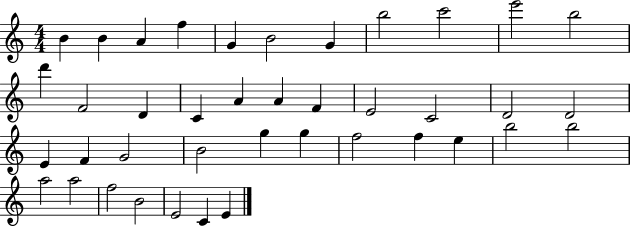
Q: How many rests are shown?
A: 0